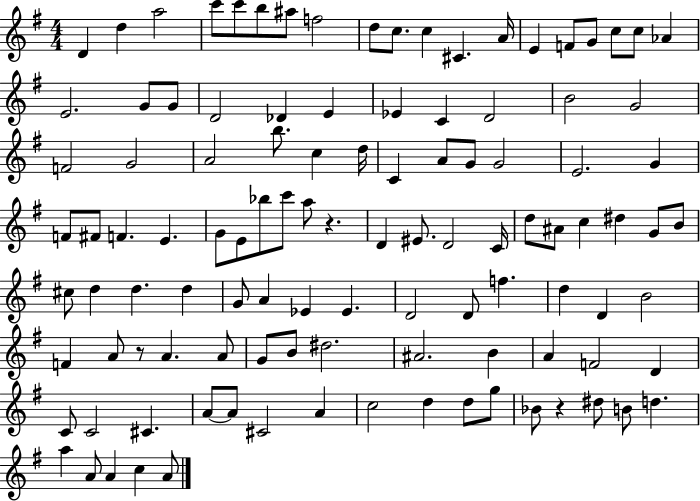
D4/q D5/q A5/h C6/e C6/e B5/e A#5/e F5/h D5/e C5/e. C5/q C#4/q. A4/s E4/q F4/e G4/e C5/e C5/e Ab4/q E4/h. G4/e G4/e D4/h Db4/q E4/q Eb4/q C4/q D4/h B4/h G4/h F4/h G4/h A4/h B5/e. C5/q D5/s C4/q A4/e G4/e G4/h E4/h. G4/q F4/e F#4/e F4/q. E4/q. G4/e E4/e Bb5/e C6/e A5/e R/q. D4/q E#4/e. D4/h C4/s D5/e A#4/e C5/q D#5/q G4/e B4/e C#5/e D5/q D5/q. D5/q G4/e A4/q Eb4/q Eb4/q. D4/h D4/e F5/q. D5/q D4/q B4/h F4/q A4/e R/e A4/q. A4/e G4/e B4/e D#5/h. A#4/h. B4/q A4/q F4/h D4/q C4/e C4/h C#4/q. A4/e A4/e C#4/h A4/q C5/h D5/q D5/e G5/e Bb4/e R/q D#5/e B4/e D5/q. A5/q A4/e A4/q C5/q A4/e